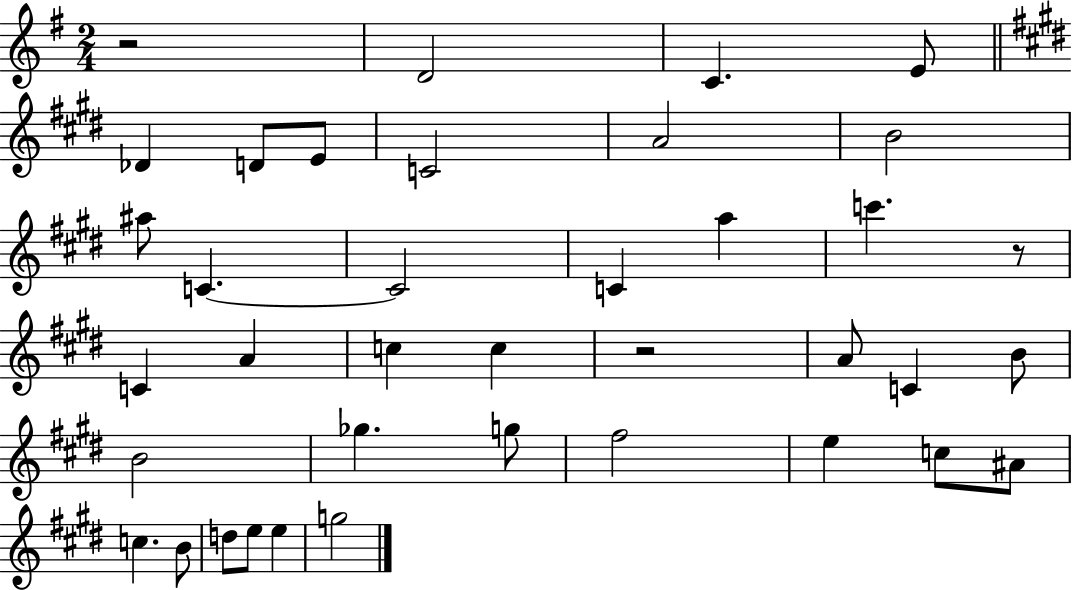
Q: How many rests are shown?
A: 3